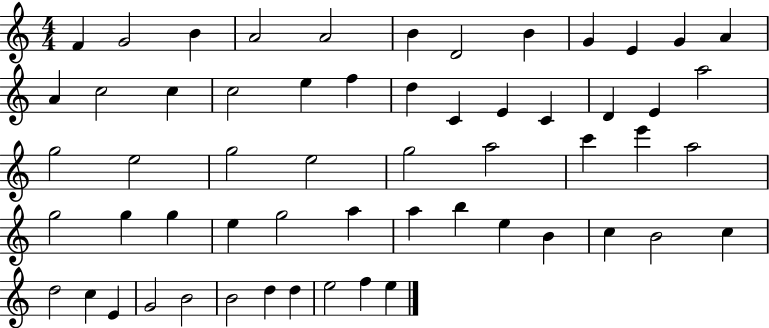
F4/q G4/h B4/q A4/h A4/h B4/q D4/h B4/q G4/q E4/q G4/q A4/q A4/q C5/h C5/q C5/h E5/q F5/q D5/q C4/q E4/q C4/q D4/q E4/q A5/h G5/h E5/h G5/h E5/h G5/h A5/h C6/q E6/q A5/h G5/h G5/q G5/q E5/q G5/h A5/q A5/q B5/q E5/q B4/q C5/q B4/h C5/q D5/h C5/q E4/q G4/h B4/h B4/h D5/q D5/q E5/h F5/q E5/q